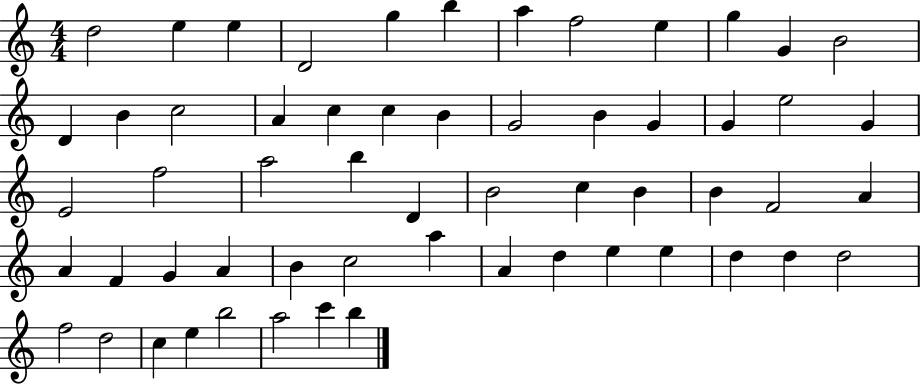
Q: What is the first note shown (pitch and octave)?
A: D5